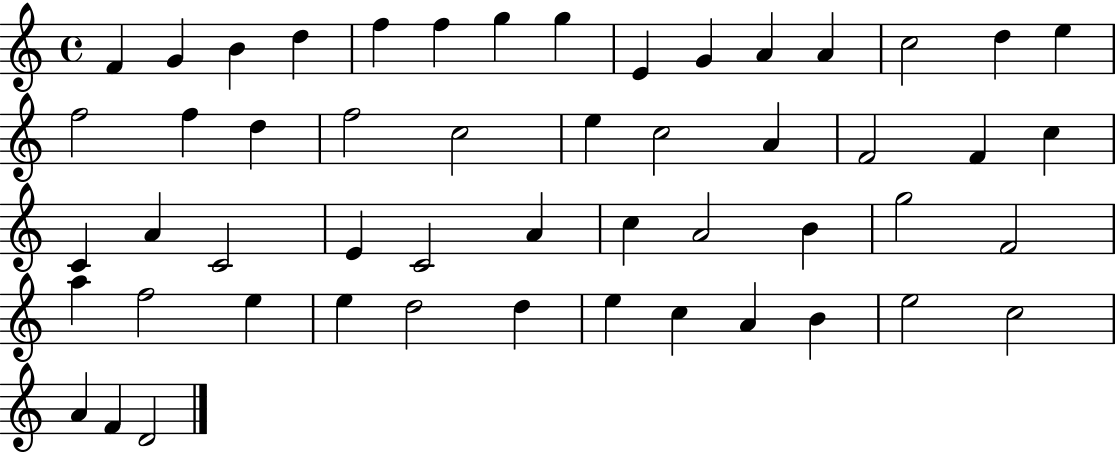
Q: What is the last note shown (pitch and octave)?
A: D4